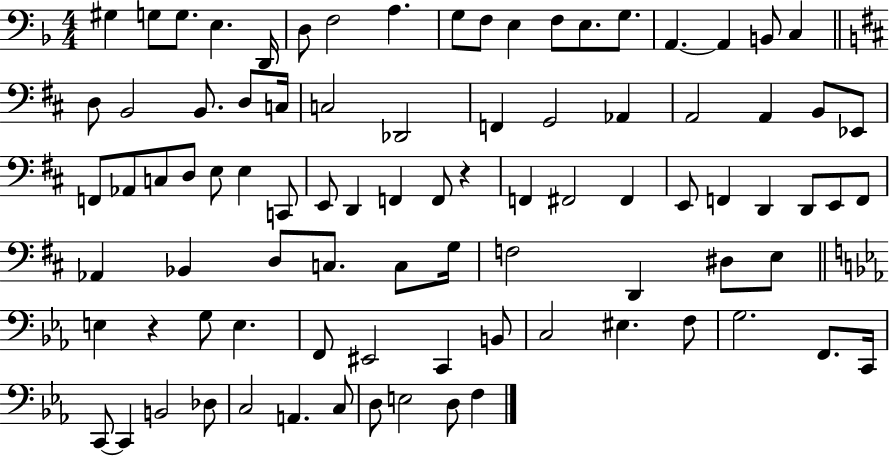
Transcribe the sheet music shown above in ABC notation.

X:1
T:
M:4/4
L:1/8
K:F clef=bass
^G,2 =G, =G,3/2 E,3 D,,/2 | D, F,4 A,3 | G, F, E,2 F, E,3/2 G,3/2 | A,,3- A,,2 =B,, C,2 ||
K:Bm clef=bass
D, B,,4 B,,3/2 D, =C,/2 | =C,4 _D,,4 | =F,,2 G,,4 _A,,2 | A,,4 A,,2 B,, _E,, |
=F,, _A,, =C, D, E, E,2 =C,, | E,, D,,2 =F,,2 =F,, z2 | =F,,2 ^F,,4 ^F,,2 | E,, =F,,2 D,,2 D,, E,, =F,, |
_A,,2 _B,,2 D, =C,3/2 =C, G,/2 | =F,4 D,,2 ^D, E, ||
K:Eb clef=bass
=E,2 z2 G, =E,3 | F,, ^E,,4 C,,2 =B,, | C,4 ^E,3 F, | G,6 F,,3/2 C,,/2 |
C,,- C,,2 =B,,4 _D, | C,4 =A,,3 C, | D, =E,4 D, F,2 |]